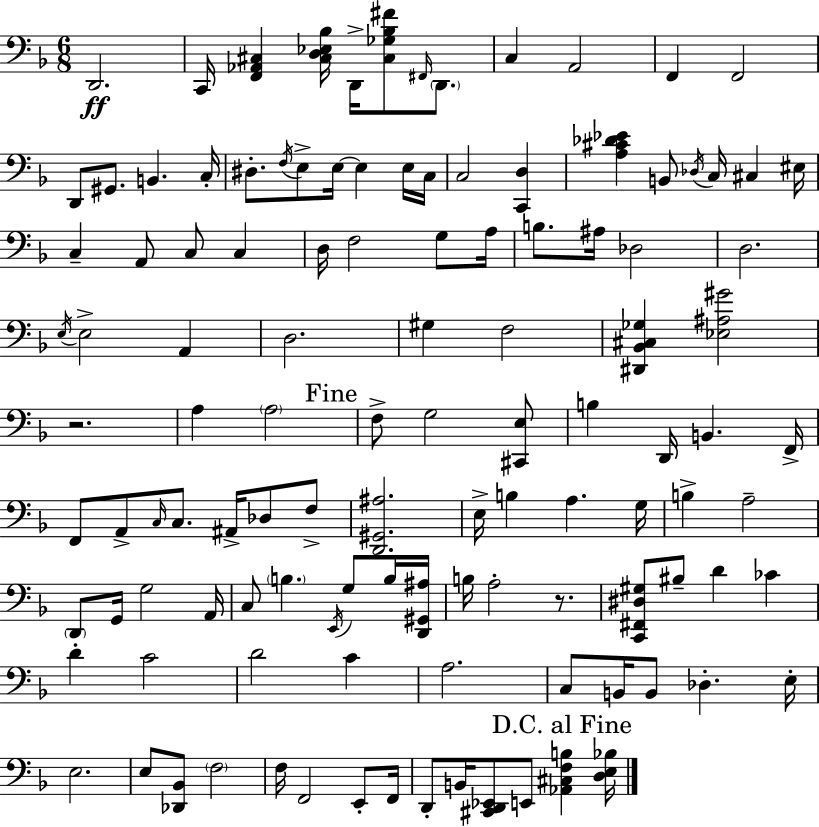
D2/h. C2/s [F2,Ab2,C#3]/q [C#3,D3,Eb3,Bb3]/s D2/s [C#3,Gb3,Bb3,F#4]/e {F#2/s} D2/e. C3/q A2/h F2/q F2/h D2/e G#2/e. B2/q. C3/s D#3/e. {F3/s} E3/e E3/s E3/q E3/s C3/s C3/h [C2,D3]/q [A3,C#4,Db4,Eb4]/q B2/e {Db3/s} C3/s C#3/q E#3/s C3/q A2/e C3/e C3/q D3/s F3/h G3/e A3/s B3/e. A#3/s Db3/h D3/h. {E3/s} E3/h A2/q D3/h. G#3/q F3/h [D#2,Bb2,C#3,Gb3]/q [Eb3,A#3,G#4]/h R/h. A3/q A3/h F3/e G3/h [C#2,E3]/e B3/q D2/s B2/q. F2/s F2/e A2/e {C3/s} C3/e. A#2/s Db3/e F3/e [D2,G#2,A#3]/h. E3/s B3/q A3/q. G3/s B3/q A3/h D2/e G2/s G3/h A2/s C3/e B3/q. {E2/s} G3/e B3/s [D2,G#2,A#3]/s B3/s A3/h R/e. [C2,F#2,D#3,G#3]/e B#3/e D4/q Cb4/q D4/q C4/h D4/h C4/q A3/h. C3/e B2/s B2/e Db3/q. E3/s E3/h. E3/e [Db2,Bb2]/e F3/h F3/s F2/h E2/e F2/s D2/e B2/s [C#2,D2,Eb2]/e E2/e [Ab2,C#3,F3,B3]/q [D3,E3,Bb3]/s